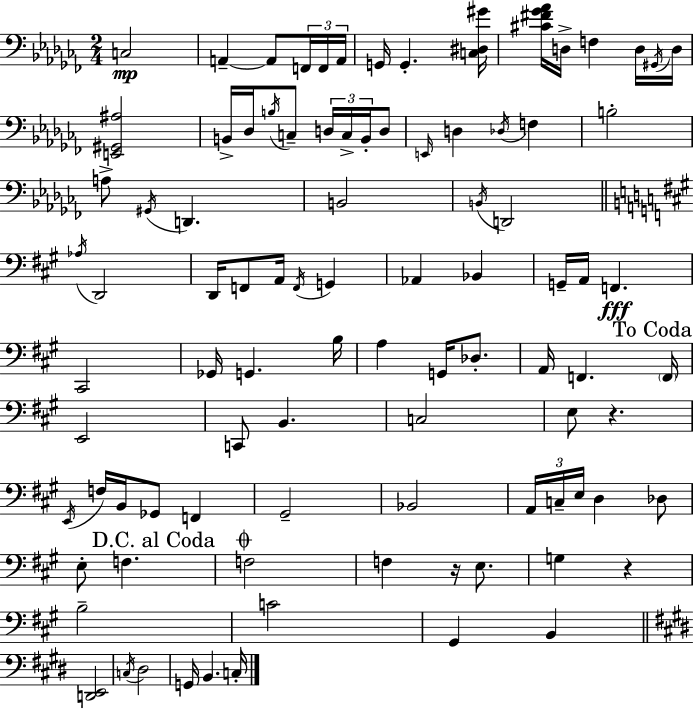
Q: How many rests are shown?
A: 3